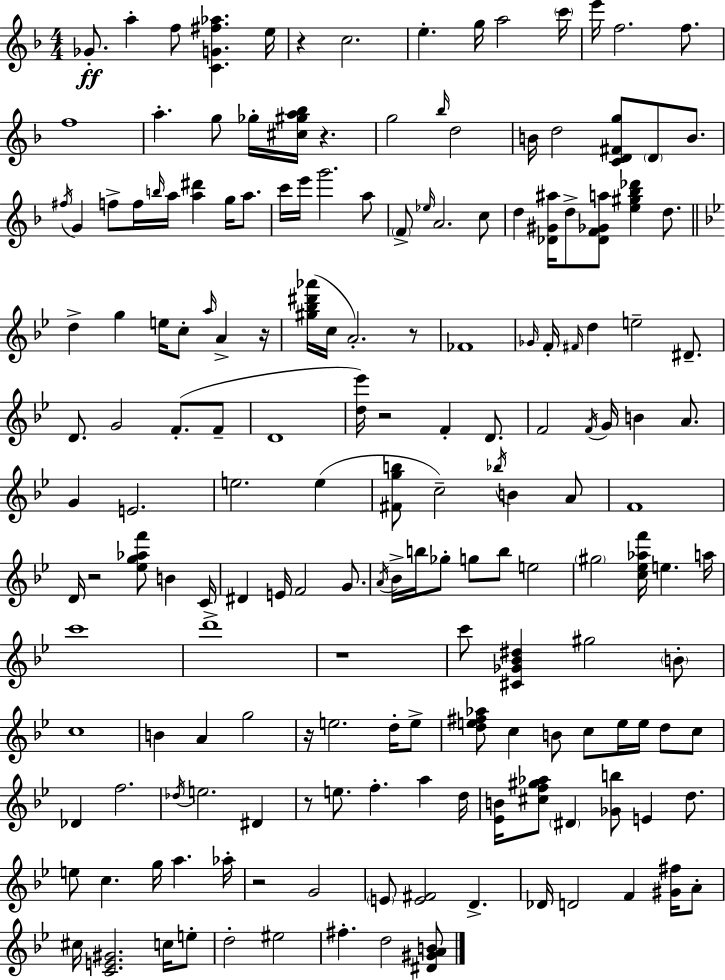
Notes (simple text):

Gb4/e. A5/q F5/e [C4,G4,F#5,Ab5]/q. E5/s R/q C5/h. E5/q. G5/s A5/h C6/s E6/s F5/h. F5/e. F5/w A5/q. G5/e Gb5/s [C#5,G#5,A5,Bb5]/s R/q. G5/h {Bb5/s} D5/h B4/s D5/h [C4,D4,F#4,G5]/e D4/e B4/e. {F#5/s} G4/q F5/e F5/s {B5/s} A5/s [A5,D#6]/q G5/s A5/e. C6/s E6/s G6/h. A5/e F4/e {Eb5/s} A4/h. C5/e D5/q [Db4,G#4,A#5]/s D5/e [Db4,F4,Gb4,A5]/e [E5,G#5,Bb5,Db6]/q D5/e. D5/q G5/q E5/s C5/e {A5/s} A4/q R/s [G#5,Bb5,D#6,Ab6]/s C5/s A4/h. R/e Fb4/w {Gb4/s} F4/s {F#4/s} D5/q E5/h D#4/e. D4/e. G4/h F4/e. F4/e D4/w [D5,Eb6]/s R/h F4/q D4/e. F4/h {F4/s} G4/s B4/q A4/e. G4/q E4/h. E5/h. E5/q [F#4,G5,B5]/e C5/h {Bb5/s} B4/q A4/e F4/w D4/s R/h [Eb5,G5,Ab5,F6]/e B4/q C4/s D#4/q E4/s F4/h G4/e. {A4/s} Bb4/s B5/s Gb5/e G5/e B5/e E5/h G#5/h [C5,Eb5,Ab5,F6]/s E5/q. A5/s C6/w D6/w R/w C6/e [C#4,Gb4,Bb4,D#5]/q G#5/h B4/e C5/w B4/q A4/q G5/h R/s E5/h. D5/s E5/e [D5,E5,F#5,Ab5]/e C5/q B4/e C5/e E5/s E5/s D5/e C5/e Db4/q F5/h. {Db5/s} E5/h. D#4/q R/e E5/e. F5/q. A5/q D5/s [Eb4,B4]/s [C#5,F5,G#5,Ab5]/e D#4/q [Gb4,B5]/e E4/q D5/e. E5/e C5/q. G5/s A5/q. Ab5/s R/h G4/h E4/e [E4,F#4]/h D4/q. Db4/s D4/h F4/q [G#4,F#5]/s A4/e C#5/s [C4,E4,G#4]/h. C5/s E5/e D5/h E#5/h F#5/q. D5/h [D#4,G#4,A4,B4]/e